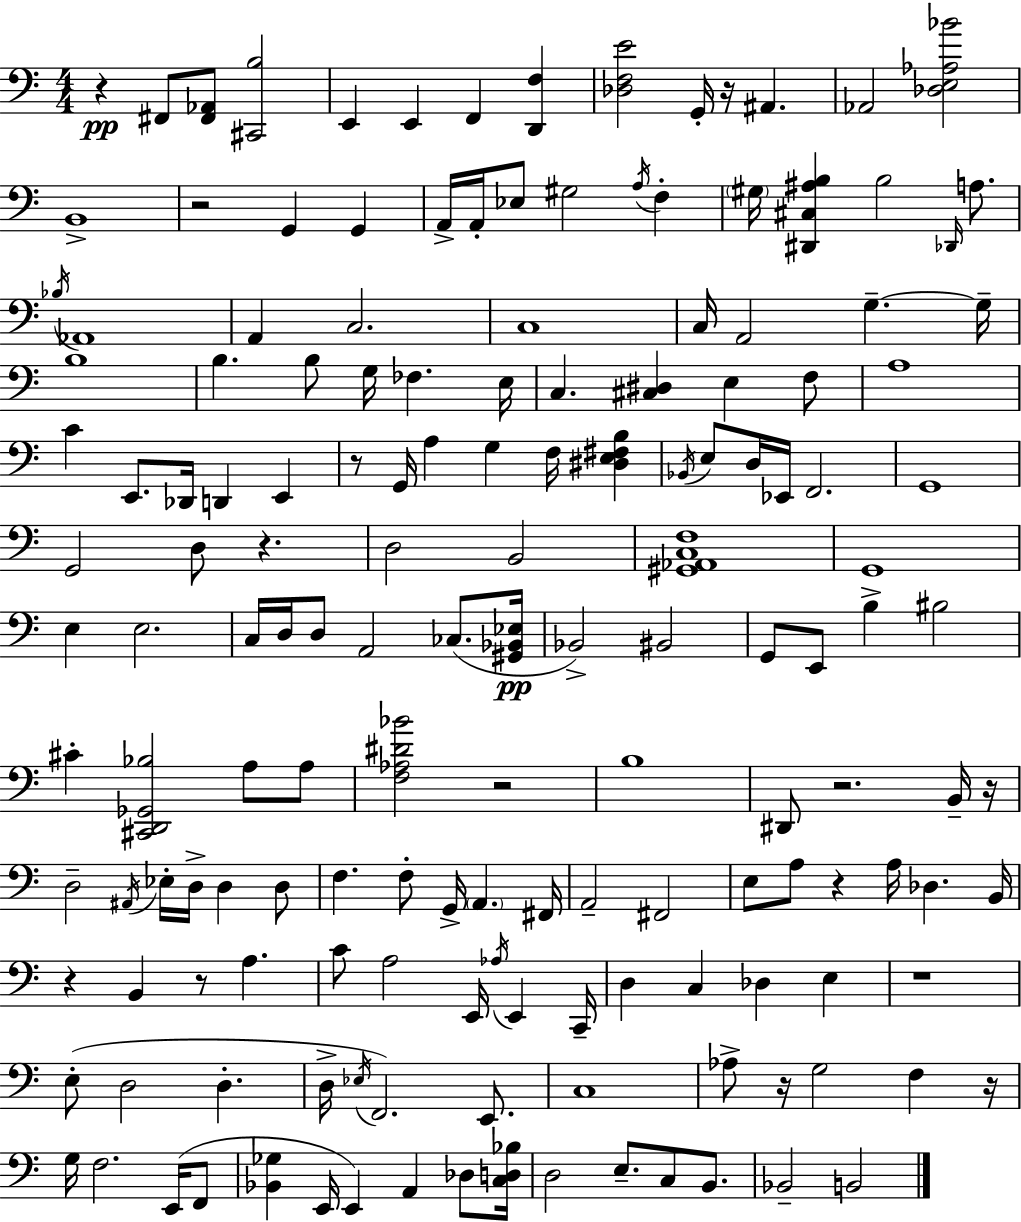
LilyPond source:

{
  \clef bass
  \numericTimeSignature
  \time 4/4
  \key c \major
  r4\pp fis,8 <fis, aes,>8 <cis, b>2 | e,4 e,4 f,4 <d, f>4 | <des f e'>2 g,16-. r16 ais,4. | aes,2 <des e aes bes'>2 | \break b,1-> | r2 g,4 g,4 | a,16-> a,16-. ees8 gis2 \acciaccatura { a16 } f4-. | \parenthesize gis16 <dis, cis ais b>4 b2 \grace { des,16 } a8. | \break \acciaccatura { bes16 } aes,1 | a,4 c2. | c1 | c16 a,2 g4.--~ g16-- | \break b1 | b4. b8 g16 fes4. e16 | c4. <cis dis>4 e4 f8 | a1 | \break c'4 e,8. des,16 d,4 e,4 | r8 g,16 a4 g4 f16 <dis e fis b>4 | \acciaccatura { bes,16 } e8 d16 ees,16 f,2. | g,1 | \break g,2 d8 r4. | d2 b,2 | <gis, aes, c f>1 | g,1 | \break e4 e2. | c16 d16 d8 a,2 ces8.( <gis, bes, ees>16\pp | bes,2->) bis,2 | g,8 e,8 b4-> bis2 | \break cis'4-. <cis, d, ges, bes>2 a8 a8 | <f aes dis' bes'>2 r2 | b1 | dis,8 r2. b,16-- r16 | \break d2-- \acciaccatura { ais,16 } ees16-. d16-> d4 d8 | f4. f8-. g,16-> \parenthesize a,4. fis,16 | a,2-- fis,2 | e8 a8 r4 a16 des4. b,16 | \break r4 b,4 r8 a4. | c'8 a2 e,16 \acciaccatura { aes16 } e,4 c,16-- | d4 c4 des4 e4 | r1 | \break e8-.( d2 d4.-. | d16-> \acciaccatura { ees16 }) f,2. e,8. | c1 | aes8-> r16 g2 f4 r16 | \break g16 f2. e,16( f,8 | <bes, ges>4 e,16 e,4) a,4 des8 <c d bes>16 | d2 e8.-- c8 b,8. | bes,2-- b,2 | \break \bar "|."
}